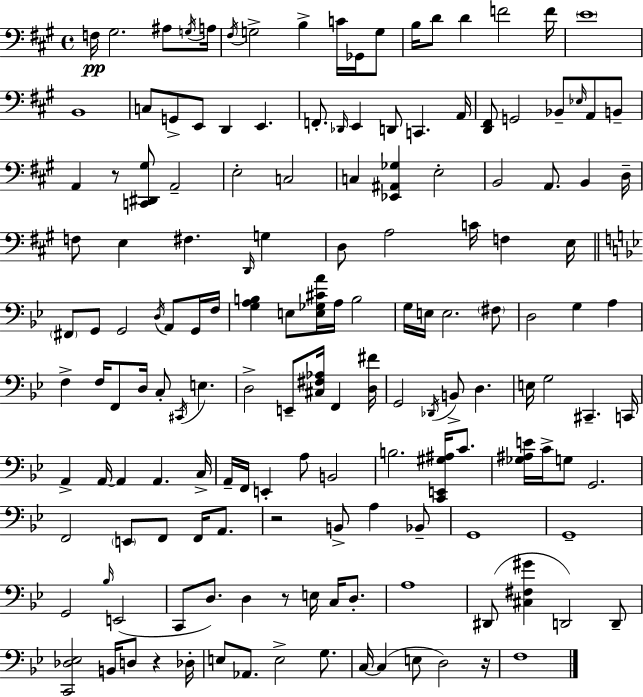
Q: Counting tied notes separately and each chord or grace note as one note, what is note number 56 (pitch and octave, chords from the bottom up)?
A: F3